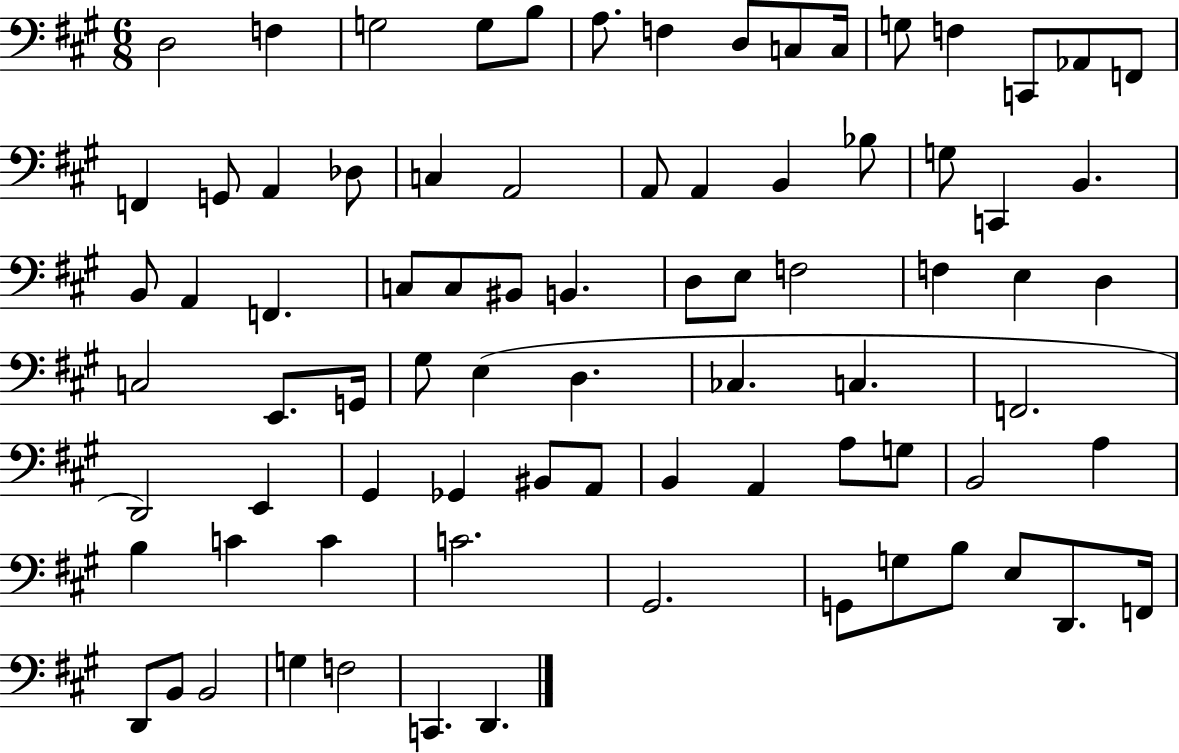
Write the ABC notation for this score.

X:1
T:
M:6/8
L:1/8
K:A clef=bass
D,4 =F,2 | =G,4 =G, B, | A,3/2 =F,2 D, =C, =C,/2 | =G, =F,2 =C,, _A,, =F,, |
=F,,2 =G,, A,,2 _D, | =C,2 A,,4 | A,, A,,2 B,,2 _B, | =G, =C,,2 B,,3 |
B,, A,,2 =F,,3 | =C, =C, ^B,, =B,,3 | D, E, =F,4 | =F,2 E,2 D,2 |
=C,4 E,,3/2 =G,,/2 | G, (E,2 D,3 | _C,3 =C,3 | =F,,6 |
D,,4) E,,2 | G,,2 _G,,2 ^B,, A,, | B,,2 A,,2 A, =G, | B,,4 A,2 |
B,2 =C2 =C2 | =C6 | G,,6 | =G,, =G, B, E, D,,3/2 =F,,/2 |
D,, B,, B,,4 | =G,2 =F,4 | =C,,3 D,,3 |]